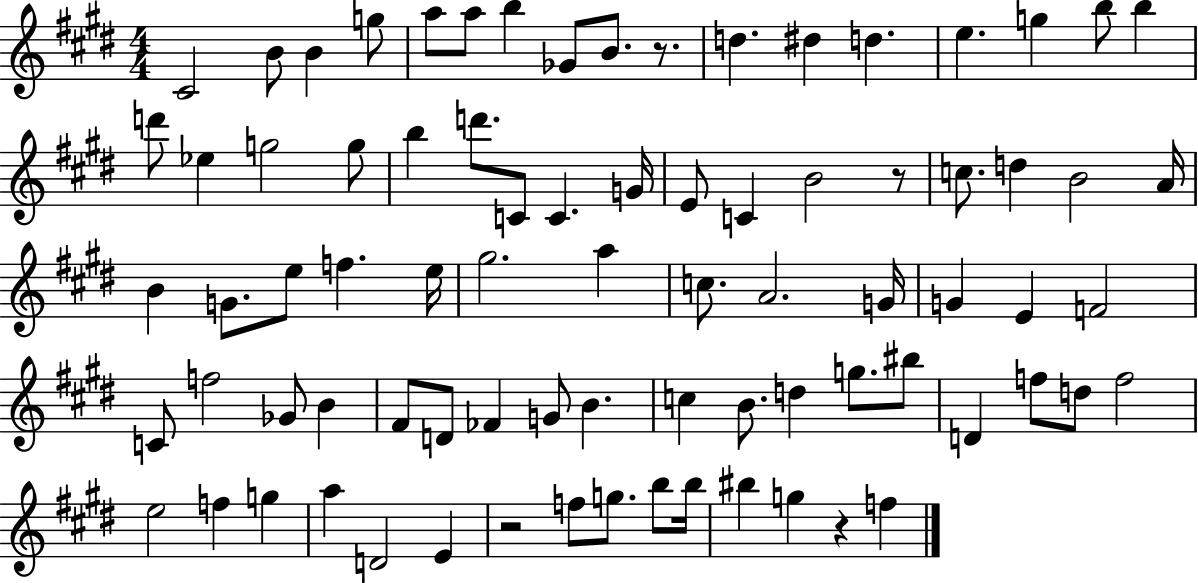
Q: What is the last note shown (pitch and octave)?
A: F5